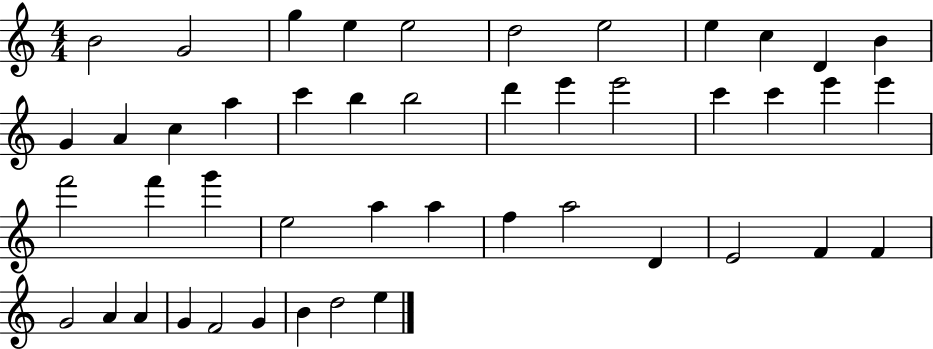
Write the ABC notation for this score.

X:1
T:
M:4/4
L:1/8
K:C
B4 G4 | g2 e2 e4 | d4 e4 | e2 c2 D2 B2 |
G2 A2 c2 a2 | c'2 b2 b4 | d'2 e'2 e'4 | c'2 c'2 e'2 e'2 |
f'4 f'2 g'2 | e4 a2 a2 | f2 a4 D2 | E4 F2 F2 |
G4 A2 A2 | G2 F4 G2 | B2 d4 e2 |]